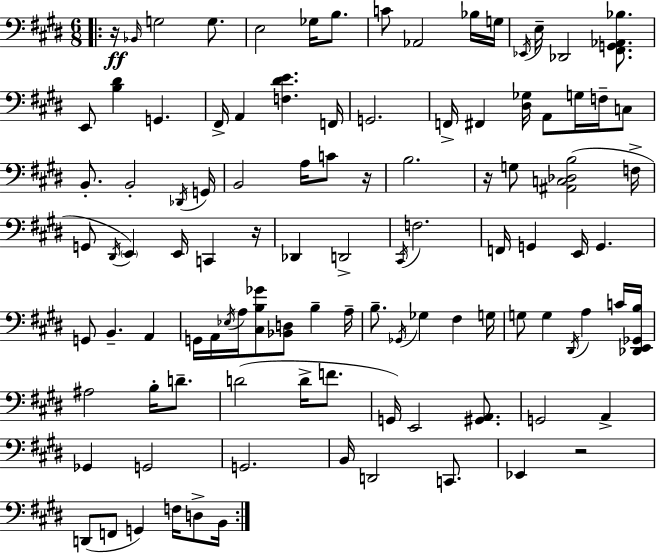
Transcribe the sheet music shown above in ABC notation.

X:1
T:
M:6/8
L:1/8
K:E clef=bass
|: !ff!z/2 {_B,,/2} =G,4 =G,3/2 | E,4 _G,/2 B,3/2 | =C _A,,4 _B,/2 =G,/2 | {/_E,,/2} !tenuto!=E,/2 _D,,4 [F,,=G,,_A,,_B,]3/2 |
E,, [B,D]2 =G,,3 | !accent!F,,/2 A,,2 [=F,DE]3 =F,,/2 | =G,,6 | !accent!=F,,/2 ^F,,2 [D,_G,]/2 A,, =G,/2 !tenuto!=F,/2 =C, |
.B,,3/2 .B,,4 {/_D,,/2} =G,,/2 | B,,4 A,/2 =C z/2 | B,6 | z/2 =G, ([^A,,=C,_D,B,]4 !accent!=F,/2 |
=G,, {/D,,/2} E,,2) E,,/2 =C,,2 z/2 | _D,,2 !accent!=D,,4 | {/C,,/2} =F,6 | =F,,/2 =G,,2 E,,/2 =G,,3 |
=G,, !tenuto!B,,3 A,,2 | =G,,/2 A,,/2 {/_E,/2} A,/2 [C,B,_G] [_B,,=D,] !tenuto!=B,2 !tenuto!A,/2 | !tenuto!B,3/2 {/_G,,/2} _G,2 F,2 =G,/2 | =G, =G,2 {/D,,/2} A,2 =C/2 [_D,,E,,_G,,B,]/2 |
^A,4 .B,/2 !tenuto!=D3/2 | (=D4 !accent!=D/2 =F3/2 | =G,,/2) E,,4 [^G,,A,,]3/2 | =G,,4 !accent!A,,2 |
_G,,2 =G,,4 | =G,,6 | B,,/2 =D,,4 =C,,3/2 | _E,,2 z4 |
(=D,, =F,, =G,,2) =F,/2 !accent!=D, B,,/2 :|